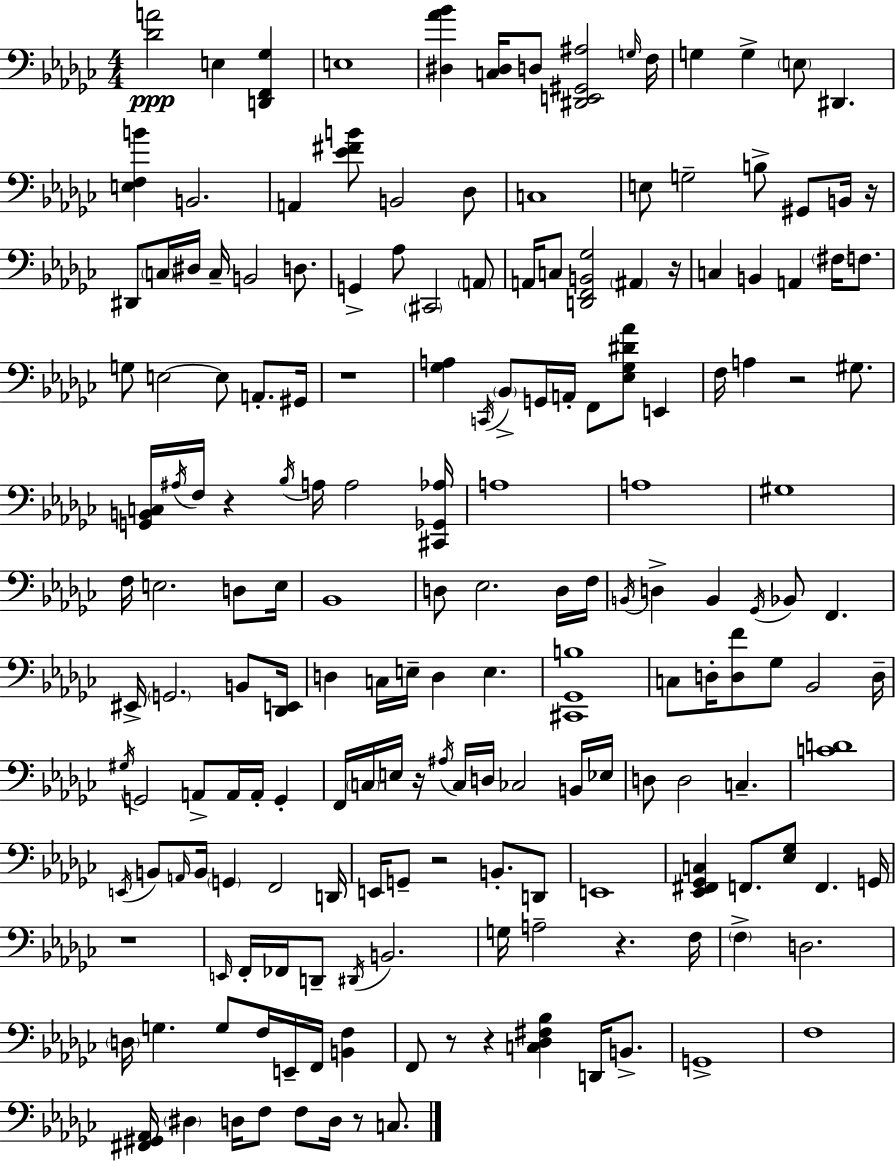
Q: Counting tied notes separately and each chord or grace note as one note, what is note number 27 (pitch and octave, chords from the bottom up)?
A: D#2